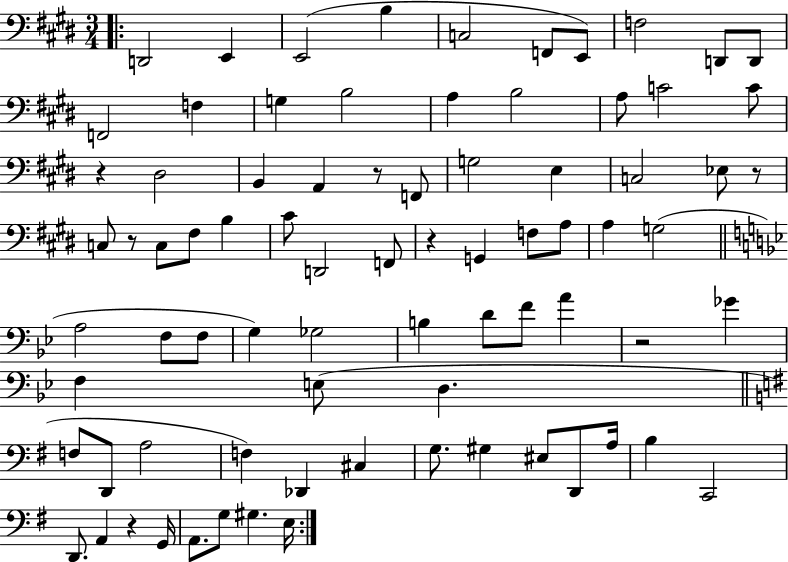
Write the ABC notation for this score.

X:1
T:
M:3/4
L:1/8
K:E clef=bass
|: =D,,4 E,,2 | (E,,4 B,2 | =C,4 =F,, E,,) | =F,4 =D,, =D,, |
=F,,4 =F,2 | =G,2 B,4 | A,2 B,4 | A, =C4 =C |
z2 D,4 | B,,2 A,,2 z =F,, | =G,4 E,2 | =C,4 _E, z |
=C, z =C, F, B,2 | C =D,,4 =F,, | z2 =G,,2 =F, A, | A,2 (=G,4 ||
K:Bb clef=bass
A,4 F, F, | G,2) _G,4 | =B,2 D F A2 | z4 _G2 |
F,2 (=E, D,3 ||
K:G clef=bass
=F, D,, A,4 | =F,2) _D,,2 ^C,2 | G,3/2 ^G,2 ^E, D,, A,/2 | B,2 C,,4 |
D,,3/2 A,,2 z2 G,,/2 | A,,3/2 G, ^G,3 E,/2 :|